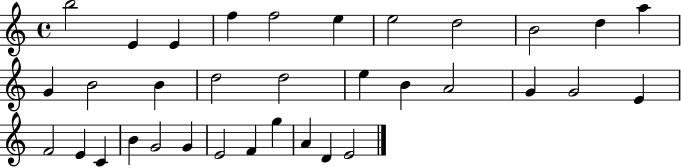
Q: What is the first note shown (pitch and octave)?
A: B5